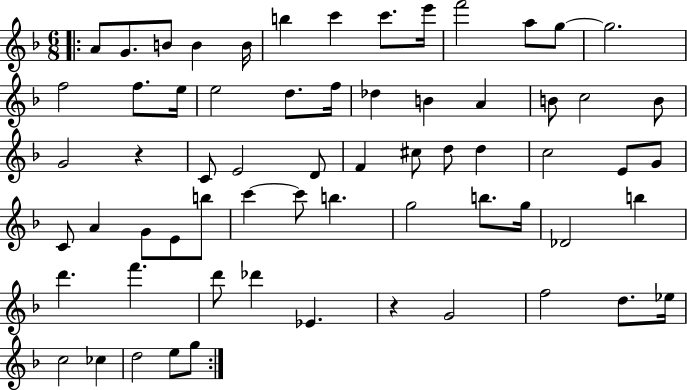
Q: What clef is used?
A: treble